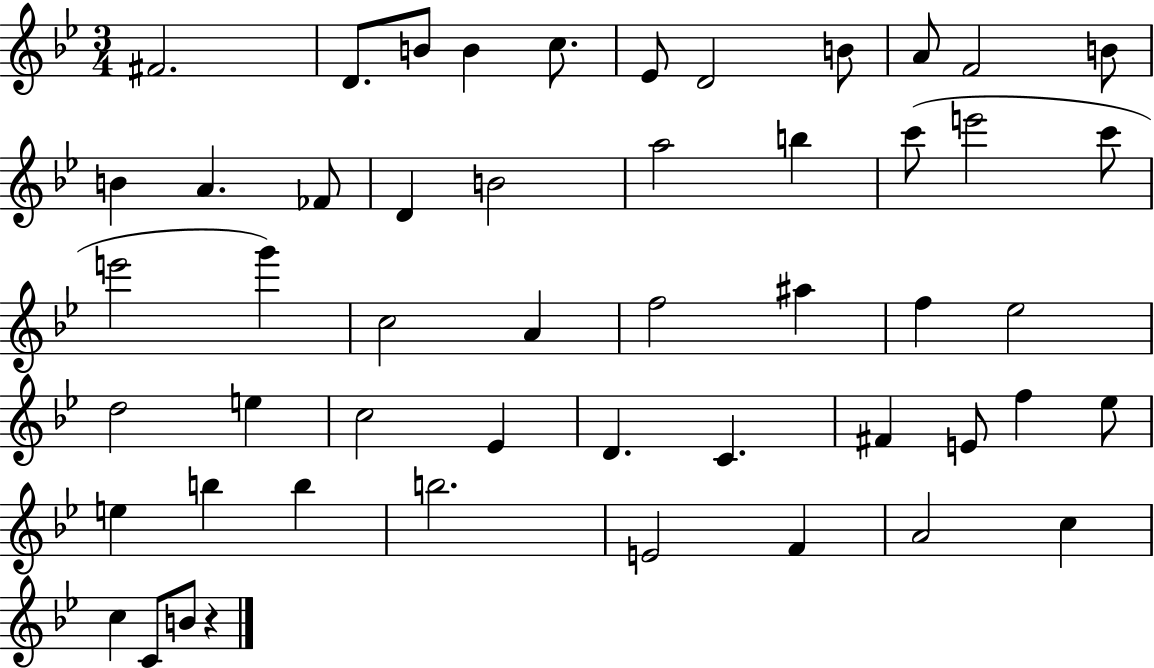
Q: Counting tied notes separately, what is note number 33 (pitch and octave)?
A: Eb4